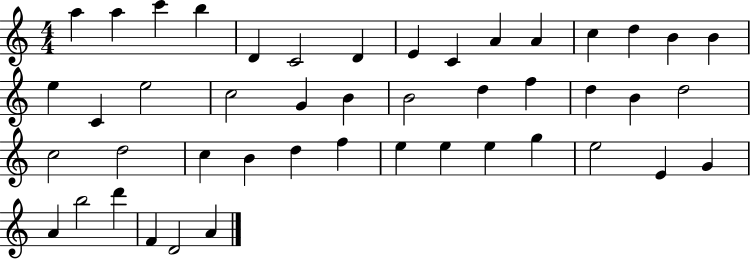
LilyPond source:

{
  \clef treble
  \numericTimeSignature
  \time 4/4
  \key c \major
  a''4 a''4 c'''4 b''4 | d'4 c'2 d'4 | e'4 c'4 a'4 a'4 | c''4 d''4 b'4 b'4 | \break e''4 c'4 e''2 | c''2 g'4 b'4 | b'2 d''4 f''4 | d''4 b'4 d''2 | \break c''2 d''2 | c''4 b'4 d''4 f''4 | e''4 e''4 e''4 g''4 | e''2 e'4 g'4 | \break a'4 b''2 d'''4 | f'4 d'2 a'4 | \bar "|."
}